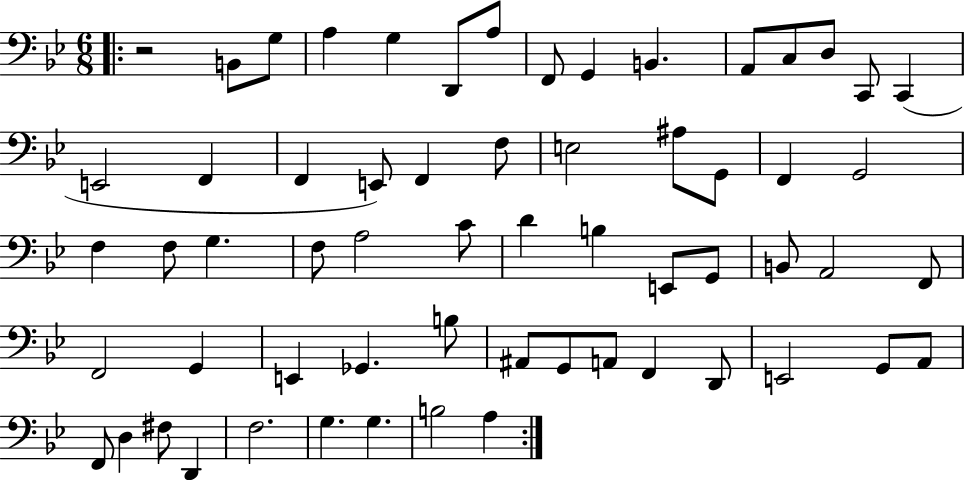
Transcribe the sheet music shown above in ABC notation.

X:1
T:
M:6/8
L:1/8
K:Bb clef=bass
|: z4 =B,, G, | A,2 G,2 D,, A, | F,, G,,2 =B,,3 | A,, C, D, C,, (C,,2 |
=E,,4 F,,2 | F,,2 =E,,) F,,2 F, | =E,4 ^A, G,, | F,,2 G,,4 |
F,2 F, G,3 | F, A,4 C | D2 =B,2 =E,, G,, | =B,, A,,4 F,, |
F,,4 G,,2 | =E,,2 _G,,3 =B, | ^A,, G,, =A,, F,,2 D,, | =E,,4 G,, A,, |
F,, D,2 ^F, D,,2 | F,6 | G,3 G,3 | =B,4 A,2 :|